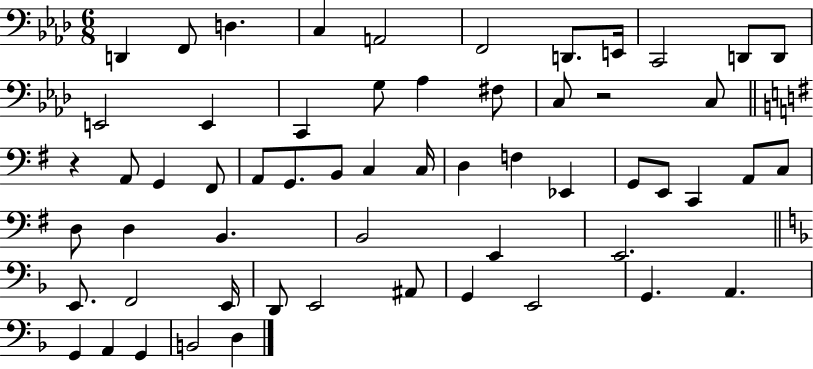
D2/q F2/e D3/q. C3/q A2/h F2/h D2/e. E2/s C2/h D2/e D2/e E2/h E2/q C2/q G3/e Ab3/q F#3/e C3/e R/h C3/e R/q A2/e G2/q F#2/e A2/e G2/e. B2/e C3/q C3/s D3/q F3/q Eb2/q G2/e E2/e C2/q A2/e C3/e D3/e D3/q B2/q. B2/h E2/q E2/h. E2/e. F2/h E2/s D2/e E2/h A#2/e G2/q E2/h G2/q. A2/q. G2/q A2/q G2/q B2/h D3/q